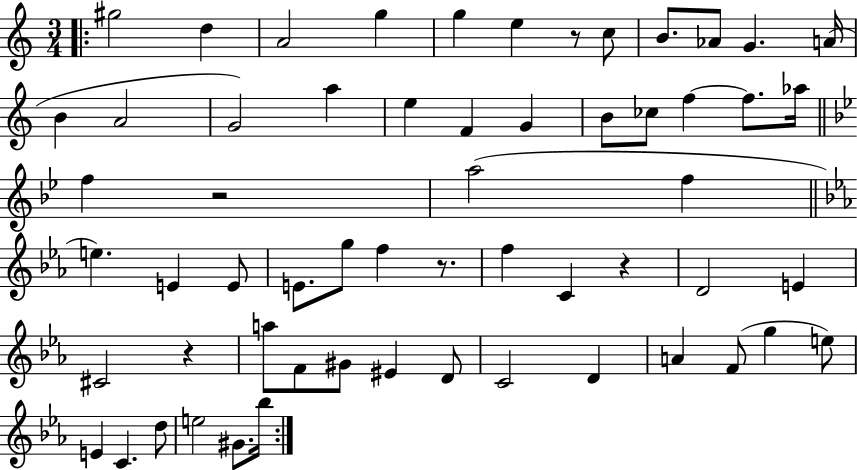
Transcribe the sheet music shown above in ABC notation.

X:1
T:
M:3/4
L:1/8
K:C
|: ^g4 d2 | A4 g2 | g2 e2 z c | B3/2 _A G3 (=A/2 |
B2 A4 | G4) a2 | e2 F2 G2 | B _c f2- f3/2 _a/2 ||
K:Bb
f2 z4 | (a4 f2 ||
K:Eb
=e3) =E2 =E | =E3/2 g f2 z3/2 | f2 C2 z2 | D4 =E2 |
^C4 z2 | =a F ^G ^E2 D | C4 D2 | =A2 (F g2 =e) |
=E2 C3 d | =e4 ^G3/2 b/2 :|